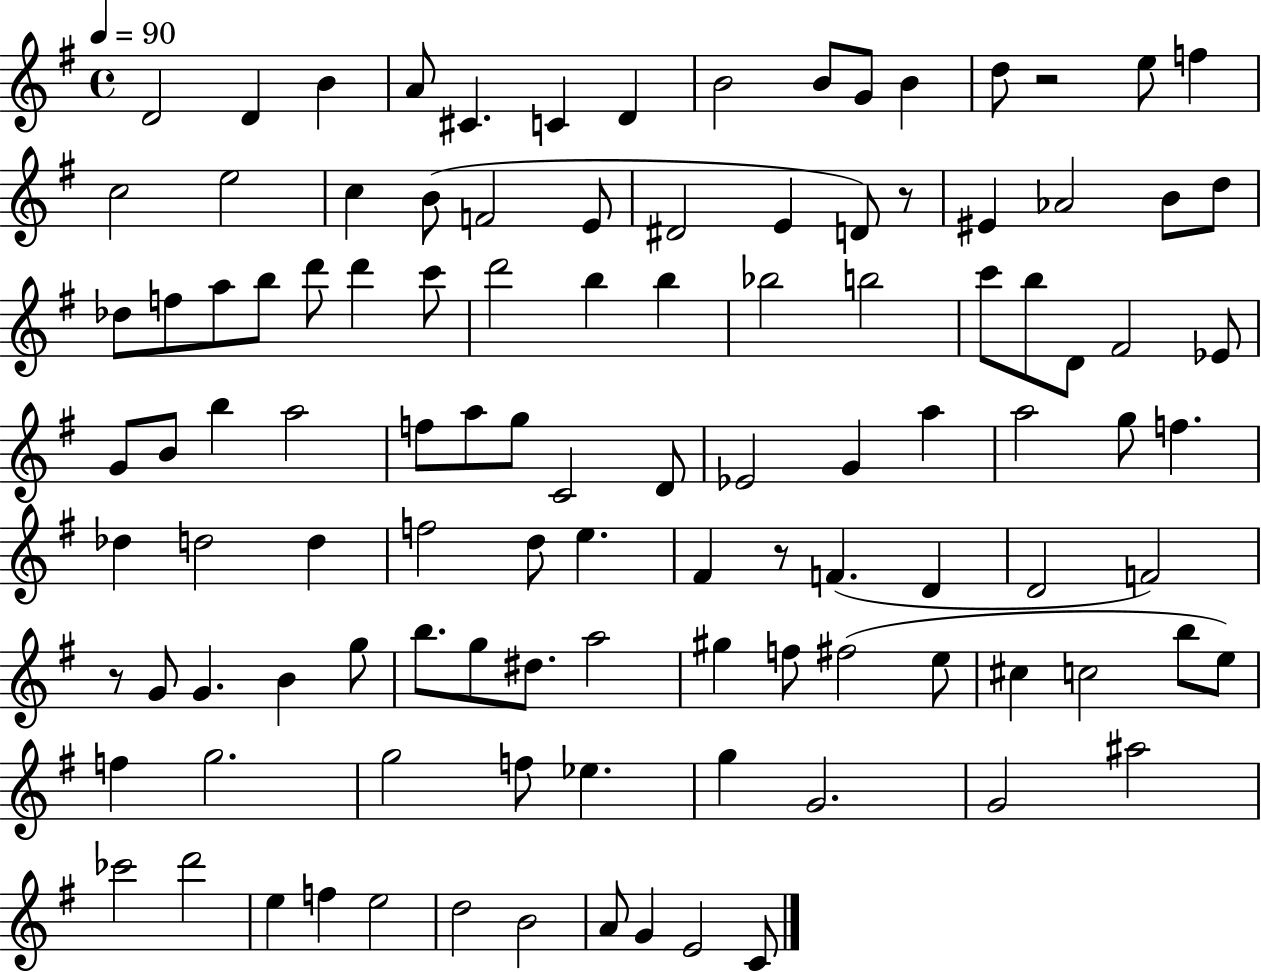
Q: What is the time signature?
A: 4/4